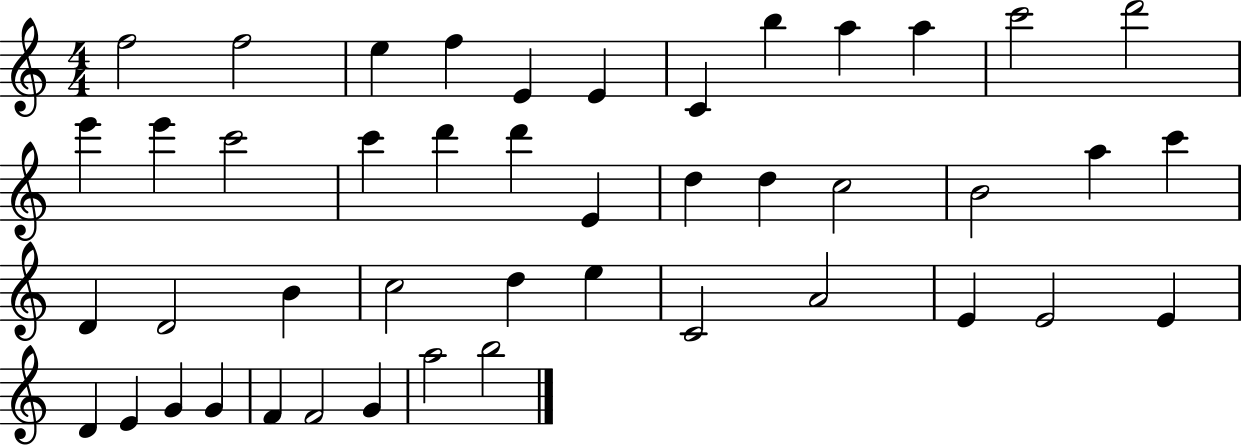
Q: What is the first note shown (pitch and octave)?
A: F5